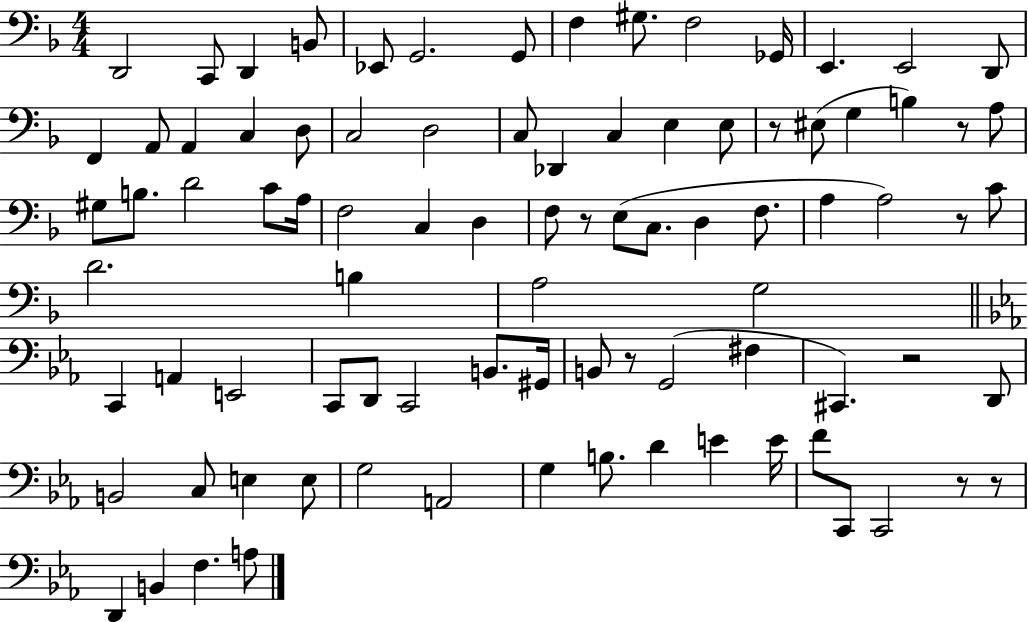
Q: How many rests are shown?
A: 8